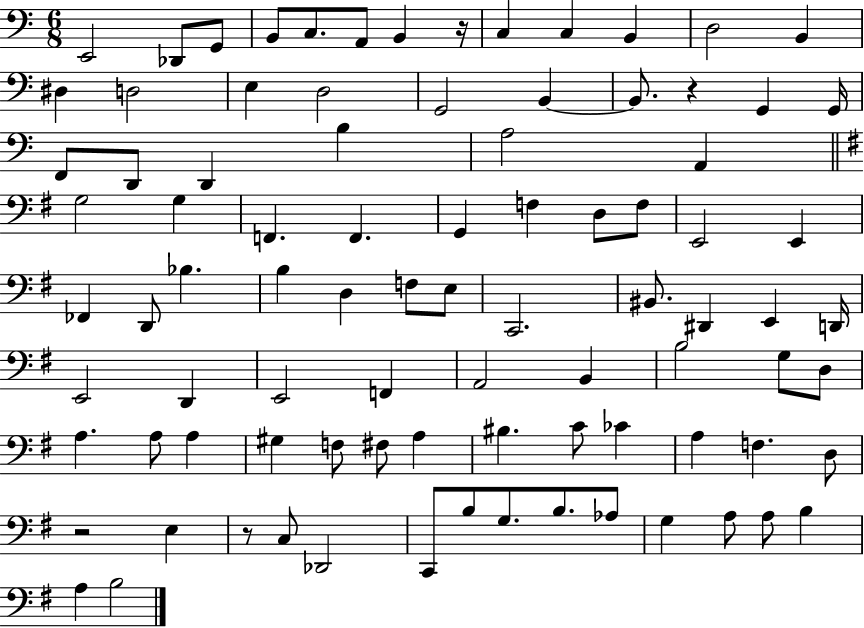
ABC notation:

X:1
T:
M:6/8
L:1/8
K:C clef=bass
E,,4 _D,, G,, | B,, C,3/2 A,, B,,2 z/2 | C,2 C,2 B,,2 | D,4 B,,2 |
^D,2 =D,4 | E,2 D,4 | G,,4 B,,2- | B,,3/2 z2 G,,2 G,,/2 |
F,, D,, D,,2 B,2 | A,4 A,,2 ||
K:G clef=bass
G,4 G,2 | =F,,3 =F,,3 | G,,2 =F,2 D, =F, | E,,4 E,,2 |
_F,,2 D,, _B,3 | B,2 D,2 =F, E, | C,,6 | ^B,,3/2 ^D,,2 E,,2 =D,,/2 |
E,,4 D,,2 | E,,4 =F,,2 | A,,4 B,,2 | B,4 G, D, |
A,3 A, A,2 | ^G,2 =F, ^F, A,2 | ^B,3 C _C2 | A,2 =F,3 D, |
z4 E,2 | z C, _D,,4 | C,, B, G,3/2 B,3/2 _A, | G,2 A, A, B,2 |
A,2 B,4 |]